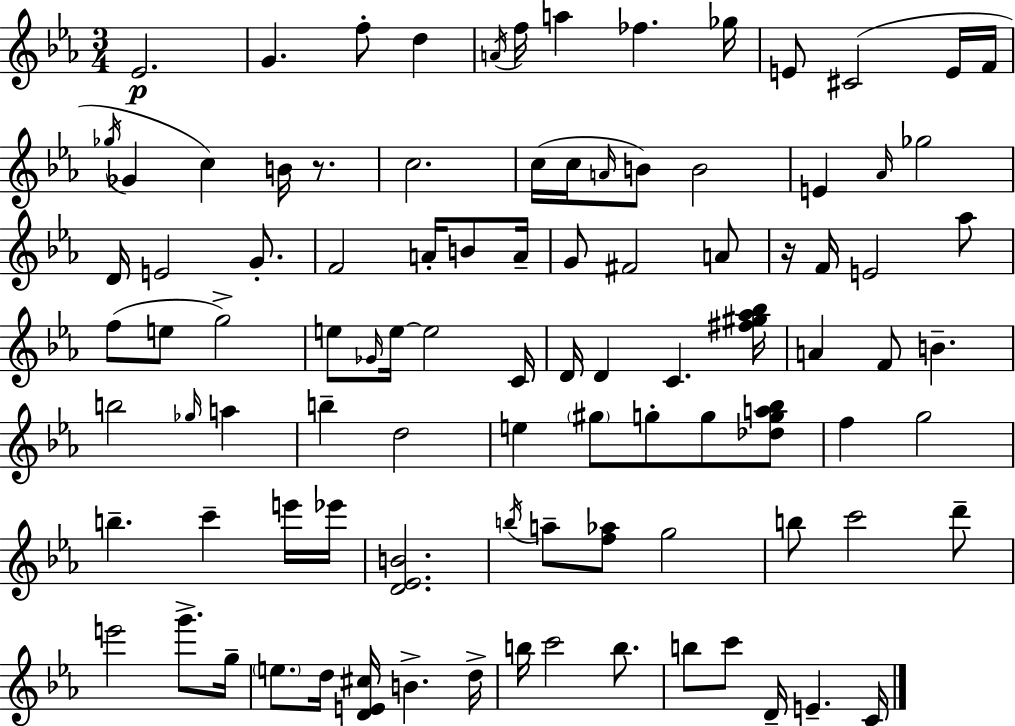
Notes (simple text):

Eb4/h. G4/q. F5/e D5/q {A4/s} F5/s A5/q Fb5/q. Gb5/s E4/e C#4/h E4/s F4/s {Gb5/s} Gb4/q C5/q B4/s R/e. C5/h. C5/s C5/s {A4/s} B4/e B4/h E4/q {Ab4/s} Gb5/h D4/s E4/h G4/e. F4/h A4/s B4/e A4/s G4/e F#4/h A4/e R/s F4/s E4/h Ab5/e F5/e E5/e G5/h E5/e {Gb4/s} E5/s E5/h C4/s D4/s D4/q C4/q. [F#5,G#5,Ab5,Bb5]/s A4/q F4/e B4/q. B5/h {Gb5/s} A5/q B5/q D5/h E5/q G#5/e G5/e G5/e [Db5,G5,A5,Bb5]/e F5/q G5/h B5/q. C6/q E6/s Eb6/s [D4,Eb4,B4]/h. {B5/s} A5/e [F5,Ab5]/e G5/h B5/e C6/h D6/e E6/h G6/e. G5/s E5/e. D5/s [D4,E4,C#5]/s B4/q. D5/s B5/s C6/h B5/e. B5/e C6/e D4/s E4/q. C4/s